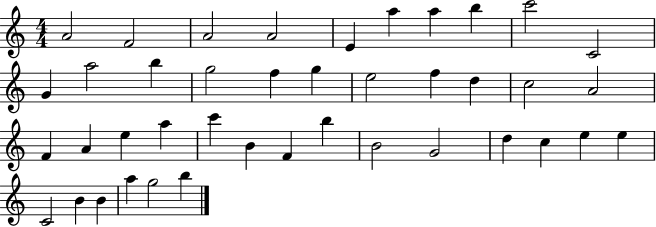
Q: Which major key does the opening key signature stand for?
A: C major